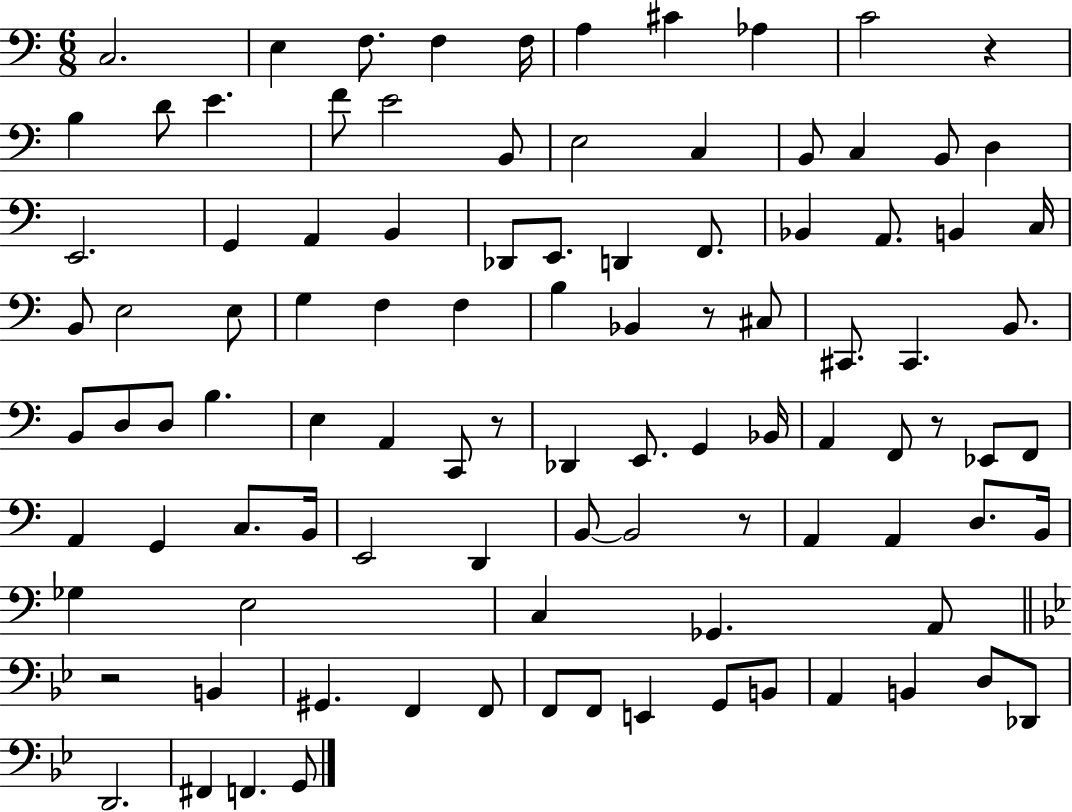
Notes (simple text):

C3/h. E3/q F3/e. F3/q F3/s A3/q C#4/q Ab3/q C4/h R/q B3/q D4/e E4/q. F4/e E4/h B2/e E3/h C3/q B2/e C3/q B2/e D3/q E2/h. G2/q A2/q B2/q Db2/e E2/e. D2/q F2/e. Bb2/q A2/e. B2/q C3/s B2/e E3/h E3/e G3/q F3/q F3/q B3/q Bb2/q R/e C#3/e C#2/e. C#2/q. B2/e. B2/e D3/e D3/e B3/q. E3/q A2/q C2/e R/e Db2/q E2/e. G2/q Bb2/s A2/q F2/e R/e Eb2/e F2/e A2/q G2/q C3/e. B2/s E2/h D2/q B2/e B2/h R/e A2/q A2/q D3/e. B2/s Gb3/q E3/h C3/q Gb2/q. A2/e R/h B2/q G#2/q. F2/q F2/e F2/e F2/e E2/q G2/e B2/e A2/q B2/q D3/e Db2/e D2/h. F#2/q F2/q. G2/e